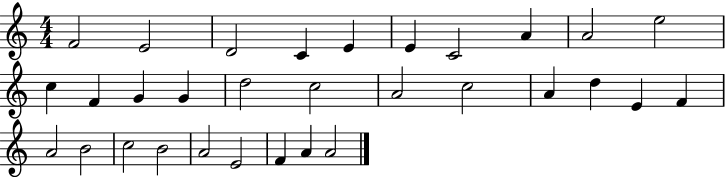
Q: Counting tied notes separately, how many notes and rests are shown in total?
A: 31